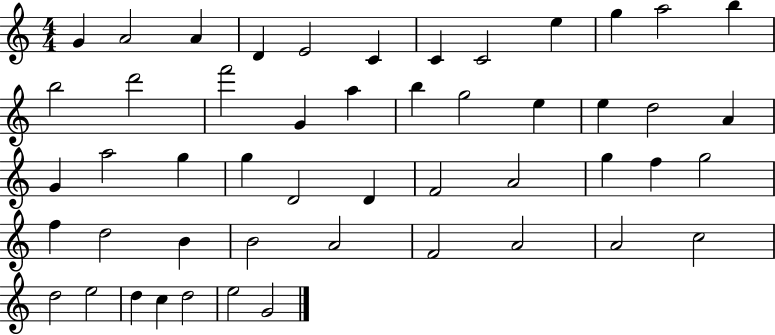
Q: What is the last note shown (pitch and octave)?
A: G4